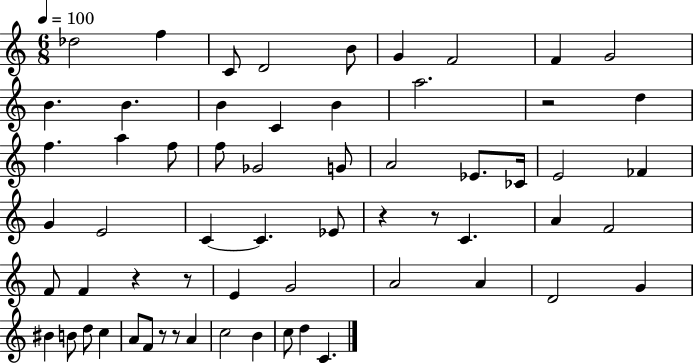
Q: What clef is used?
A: treble